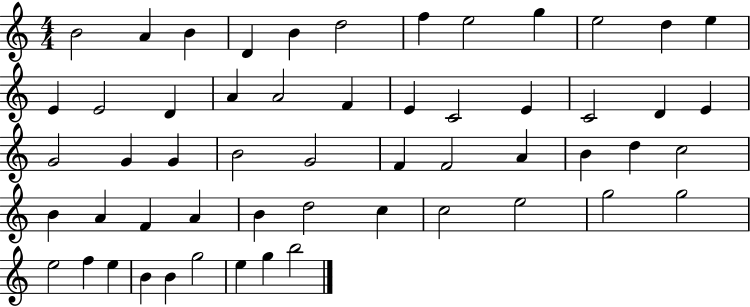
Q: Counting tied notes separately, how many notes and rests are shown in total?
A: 55